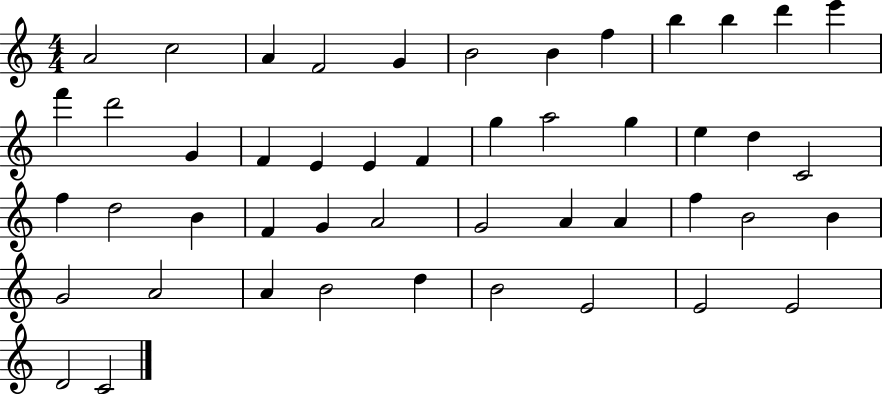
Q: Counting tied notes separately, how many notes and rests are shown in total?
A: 48